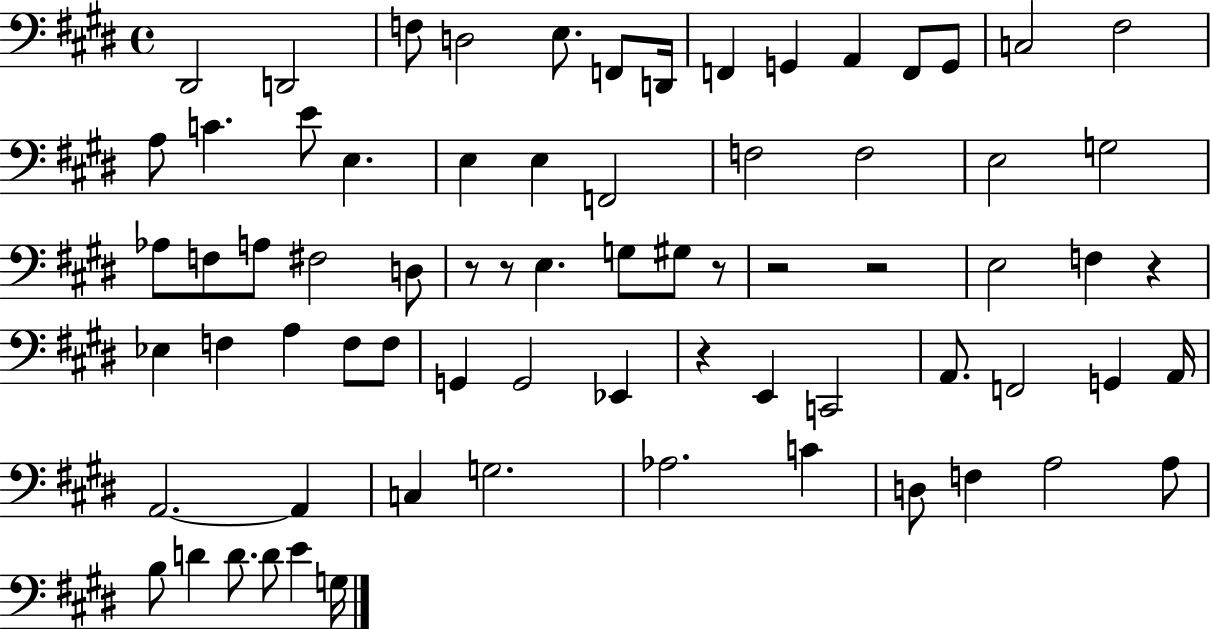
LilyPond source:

{
  \clef bass
  \time 4/4
  \defaultTimeSignature
  \key e \major
  dis,2 d,2 | f8 d2 e8. f,8 d,16 | f,4 g,4 a,4 f,8 g,8 | c2 fis2 | \break a8 c'4. e'8 e4. | e4 e4 f,2 | f2 f2 | e2 g2 | \break aes8 f8 a8 fis2 d8 | r8 r8 e4. g8 gis8 r8 | r2 r2 | e2 f4 r4 | \break ees4 f4 a4 f8 f8 | g,4 g,2 ees,4 | r4 e,4 c,2 | a,8. f,2 g,4 a,16 | \break a,2.~ a,4 | c4 g2. | aes2. c'4 | d8 f4 a2 a8 | \break b8 d'4 d'8. d'8 e'4 g16 | \bar "|."
}